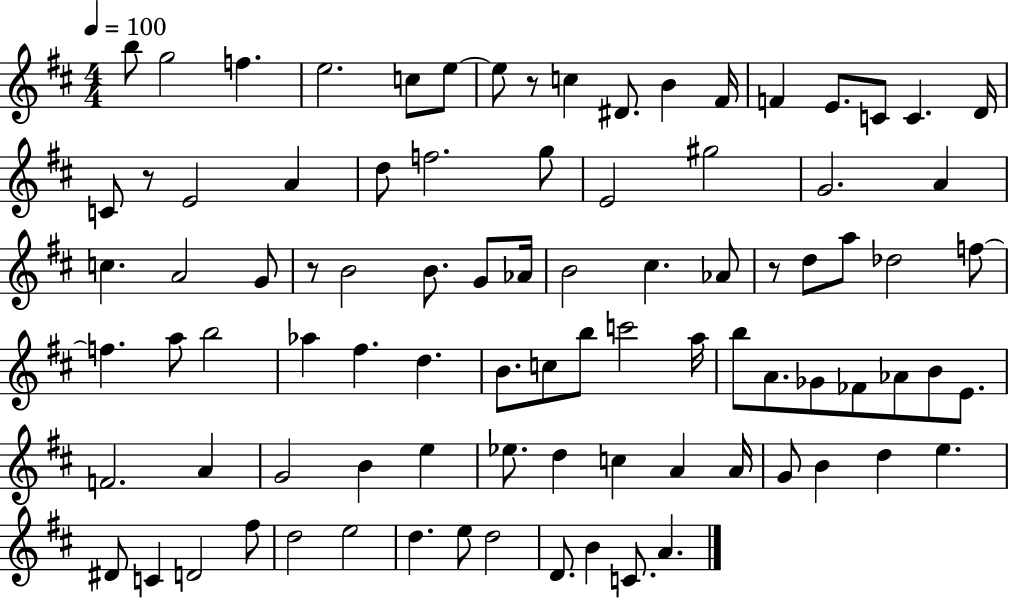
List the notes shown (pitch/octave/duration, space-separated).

B5/e G5/h F5/q. E5/h. C5/e E5/e E5/e R/e C5/q D#4/e. B4/q F#4/s F4/q E4/e. C4/e C4/q. D4/s C4/e R/e E4/h A4/q D5/e F5/h. G5/e E4/h G#5/h G4/h. A4/q C5/q. A4/h G4/e R/e B4/h B4/e. G4/e Ab4/s B4/h C#5/q. Ab4/e R/e D5/e A5/e Db5/h F5/e F5/q. A5/e B5/h Ab5/q F#5/q. D5/q. B4/e. C5/e B5/e C6/h A5/s B5/e A4/e. Gb4/e Fb4/e Ab4/e B4/e E4/e. F4/h. A4/q G4/h B4/q E5/q Eb5/e. D5/q C5/q A4/q A4/s G4/e B4/q D5/q E5/q. D#4/e C4/q D4/h F#5/e D5/h E5/h D5/q. E5/e D5/h D4/e. B4/q C4/e. A4/q.